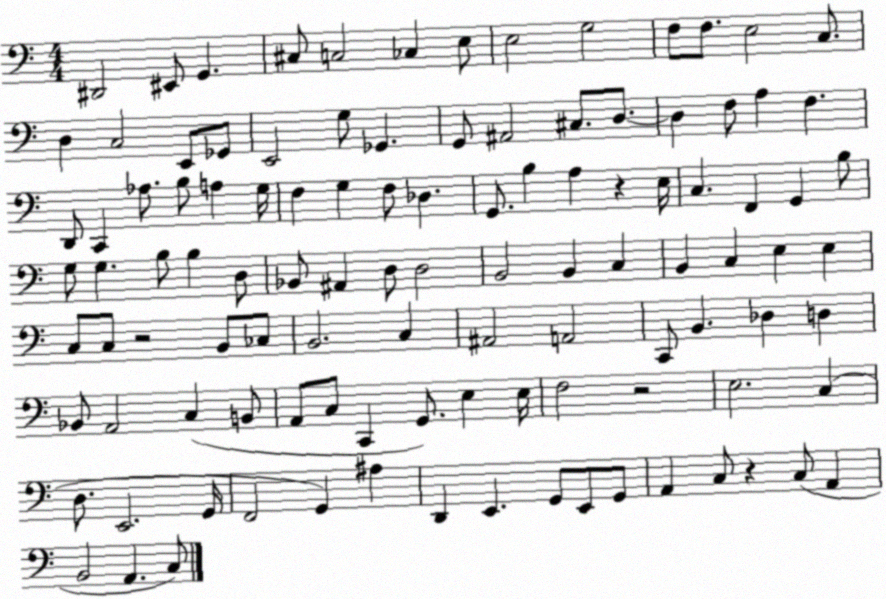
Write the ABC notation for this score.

X:1
T:
M:4/4
L:1/8
K:C clef=bass
^D,,4 ^E,, G,,3 | ^C, =C,4 _C,2 E, | E,4 G,4 | F, F,3/2 E,4 C,3/2 |
D,2 C,4 E,, _G,, | E,,4 G, _G,,3 | G,, ^A,,4 ^C,3/2 D,3/2- | D,2 F, A,2 F,3 |
D,, C,,2 _A,3/2 B, =A,2 G,/2 | F,2 G,2 F, _D,3 | G,,3/2 B,2 A,2 z2 E,/2 | C,3 F,,2 G,,2 B, |
G, G,3 B, B,2 D, | _B,, ^A,,2 D, D,4 | B,,4 B,,2 C,2 | B,,2 C,2 E,2 E,2 |
C, C, z4 B,, _C, | B,,6 C,2 | ^A,,4 =A,,4 | C,, B,,3 _D,2 =D,2 |
_B,, A,,4 (C,2 =B,, | A,, C, C,,2 G,,3/2) E,2 E,/2 | F,4 z4 | E,6 (C,2 |
D,3/2 E,,6 G,,/2 | F,,4 G,,2) ^A,2 | D,,2 E,,3 G,, E,, G,, | A,,2 C, z2 (C, A,,2 |
B,,4 A,,3 C,) |]